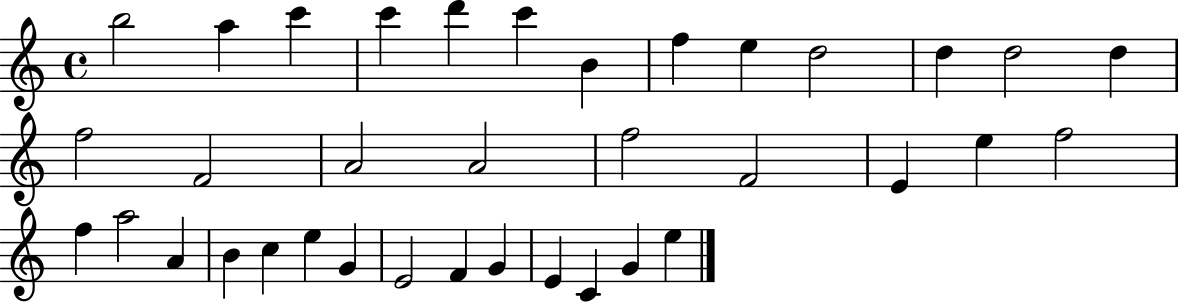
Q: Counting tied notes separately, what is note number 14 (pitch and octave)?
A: F5